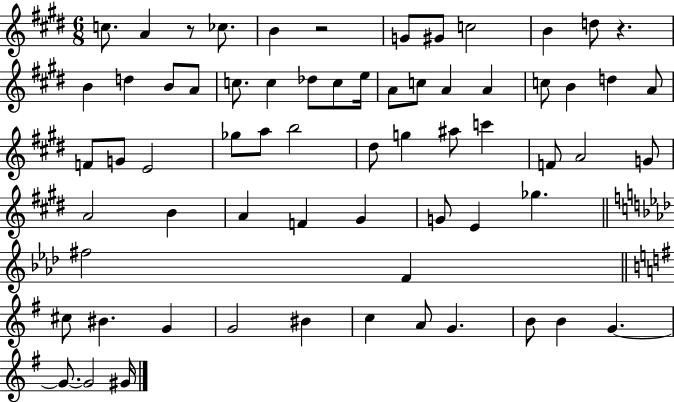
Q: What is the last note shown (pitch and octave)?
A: G#4